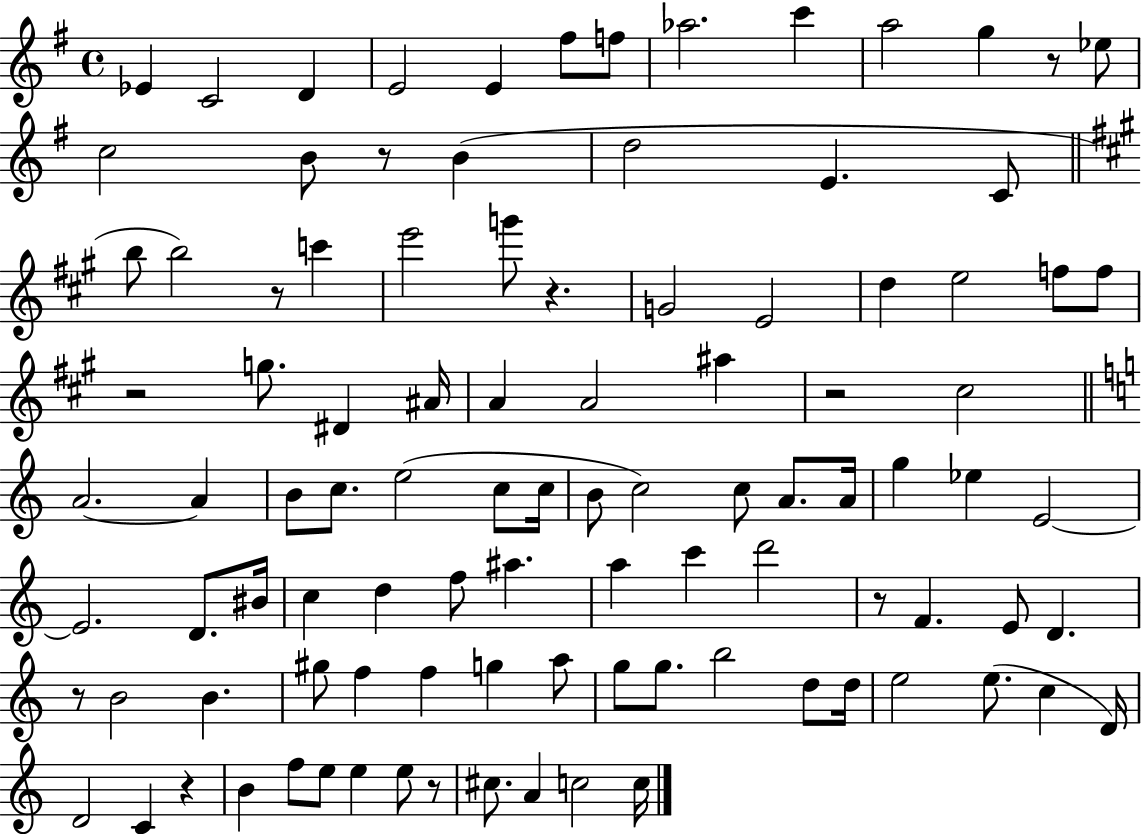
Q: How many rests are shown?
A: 10